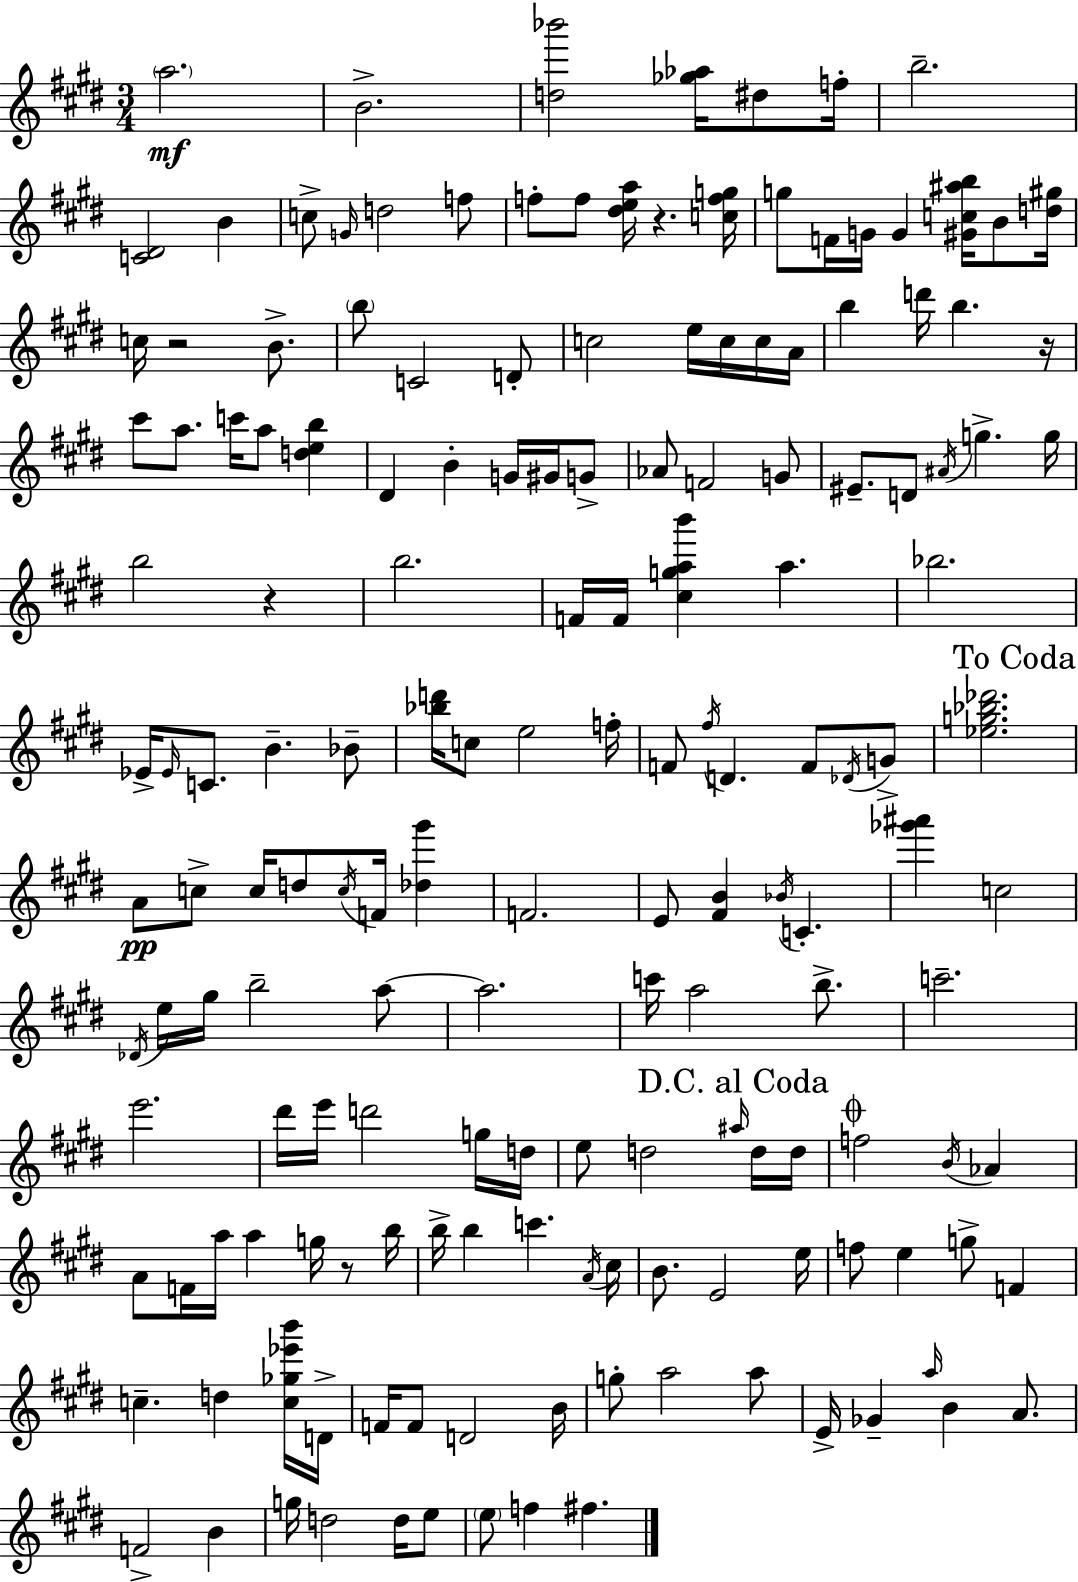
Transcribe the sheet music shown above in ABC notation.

X:1
T:
M:3/4
L:1/8
K:E
!mf!a6 | !accent!B6 | [=d_b']4 [_g_a]/2 ^d .=f/2 | !tenuto!b6 |
[=CD]4 B2 | !accent!=c {=G/2} =d4 =f | .=f =f [dea]/2 z3 [=c=f=g]/2 | =g =F/2 =G/2 =G2 [^G=c^ab]/2 B [=d^g]/2 |
=c/2 z4 !accent!B3/2 | b =C4 .=D | =c4 e/2 =c/2 =c/2 A/2 | b2 =d'/2 b3 z/2 |
c' a3/2 =c'/2 a [=deb]2 | D2 .B2 =G/2 ^G/2 !accent!=G | _A =F4 =G | !tenuto!^E3/2 =D {/^A/2} !accent!=g3 =g/2 |
b4 z2 | b6 | =F/2 =F/2 [c=gab']2 a3 | _b6 |
!accent!_E/2 {_E/2} =C3/2 !tenuto!B3 !tenuto!_B | [_b=d']/2 =c e4 .=f/2 | =F {/^f/2} =D3 =F {/_D/2} !accent!=G | [_e=g_b_d']6 "^To Coda"|
!pp!A !accent!=c =c/2 =d {/=c/2} =F/2 [_dg']2 | =F6 | E [FB]2 {/_B/2} .=C3 | [_g'^a']2 =c4 |
{/_D/2} e/2 g/2 !tenuto!b4 a- | a6 | =c'/2 a4 !accent!b3/2 | !tenuto!=c'6 |
e'6 | d'/2 e'/2 =d'4 =g/2 =d/2 | e =d4 {^a/2} =d/2 =d/2 "^D.C. al Coda"| !coda!=f4 {/B/2} _A2 |
A =F/2 a/2 a2 =g/2 z b/2 | !accent!b/2 b2 =c'3 {/A/2} ^c/2 | B3/2 E4 e/2 | =f e2 !accent!=g =F2 |
!tenuto!=c3 =d2 [=c_g_e'b']/2 !accent!=D/2 | =F/2 =F =D4 B/2 | .=g a4 a | !accent!E/2 !tenuto!_G2 {a/2} B2 A3/2 |
!accent!=F4 B2 | =g/2 =d4 =d/2 e | e =f2 ^f3 |]